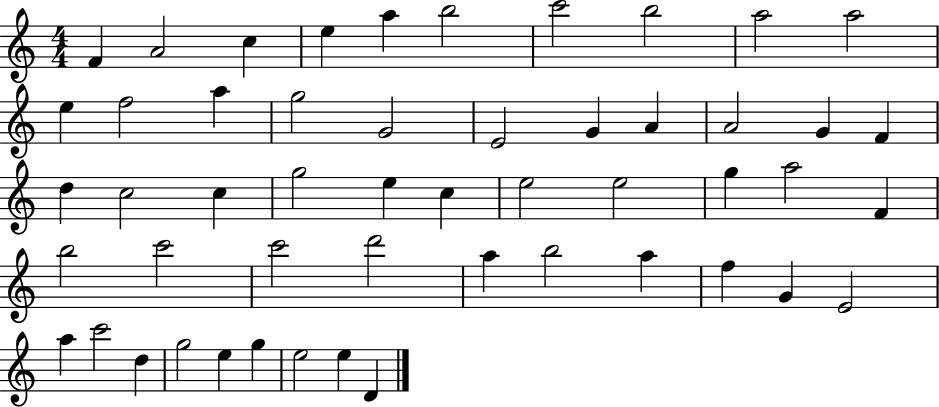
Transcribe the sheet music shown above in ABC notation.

X:1
T:
M:4/4
L:1/8
K:C
F2 A4 c2 | e2 a2 b4 | c'4 b4 | a4 a4 |
e2 f4 a2 | g4 G4 | E4 G2 A2 | A4 G2 F2 |
d2 c4 c2 | g4 e2 c2 | e4 e4 | g2 a4 F2 |
b4 c'4 | c'4 d'4 | a2 b4 a2 | f2 G2 E4 |
a2 c'4 d2 | g4 e2 g2 | e4 e2 D2 |]